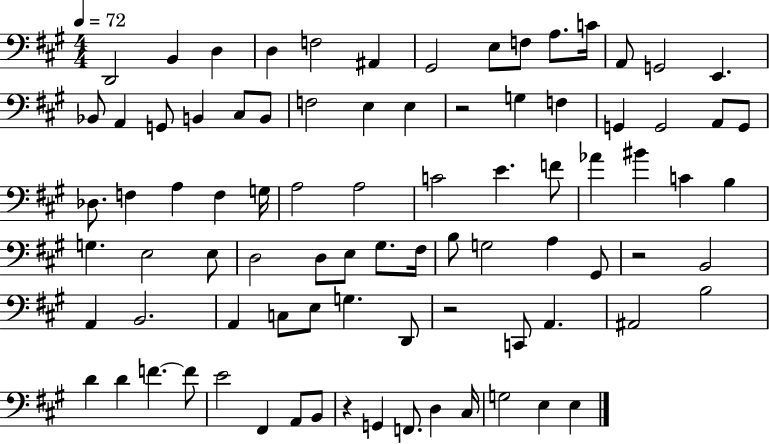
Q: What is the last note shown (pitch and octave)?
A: E3